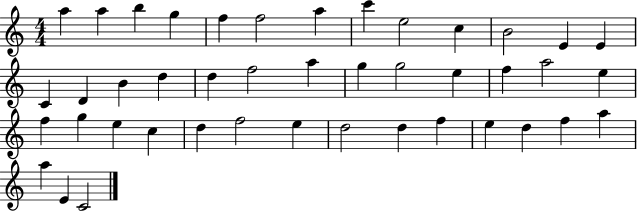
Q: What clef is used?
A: treble